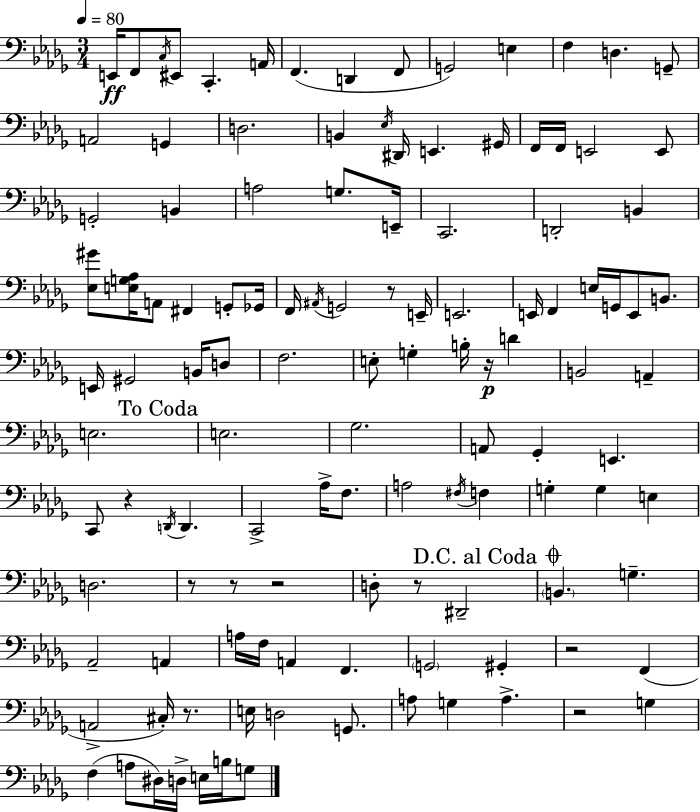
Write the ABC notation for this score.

X:1
T:
M:3/4
L:1/8
Q:1/4=80
K:Bbm clef=bass
!ff!=E,,/2 F,, {/C,/2} ^E,, .C,,3 =A,,/2 | (F,,3 =D,,2 F,, | =G,,4) =E,2 | F,2 =D,3 !tenuto!=G,, |
=A,,4 =G,,2 | =D,6 | =B,,2 {/E,/2} ^D,,/2 =E,,3 ^G,,/2 | F,,/2 F,,/2 =E,,4 =E,, |
.=G,,4 =B,,2 | =A,4 =G,3/2 !tenuto!=E,,/2 | C,,6 | .=D,,4 =B,,2 |
[E,^G] [=E,=G,A,]/2 =A,, ^F,,2 .=G,, _G,,/2 | F,,/2 {/^A,,/2} =G,,4 z !tenuto!=E,,/2 | =E,,6 | =E,,/2 F,,2 =E,/2 =G,,/2 =E,, =B,,3/2 |
=E,,/2 ^G,,4 =B,,/2 =D, | F,6 | .=E, .=G,2 .=B,/2 !p!z/2 =D2 | =B,,4 !tenuto!=A,,2 |
=E,6 "^To Coda"| =E,6 | G,6 | =A,, .G,,2 =E,,3 |
C,, z2 {/=D,,/2} =D,,3 | !accent!C,,4 !accent!A,/2 F,3/2 | =A,4 {/^F,/2} =F,2 | .=G,2 =G,2 =E,2 |
=D,6 | z z z4 | .=D, z !tenuto!^D,,4 "^D.C. al Coda"| !coda!=B,,3 !tenuto!=G,3 |
!tenuto!A,,4 =A,,2 | =A,/2 F,/2 =A,,2 F,,3 | =G,,4 .^G,,2 | z4 (F,,2 |
!accent!=A,,4 .^C,/2) z3/2 | =E,/2 =D,4 =G,,3/2 | =A, =G,2 !accent!=A,3 | z4 =G,2 |
(F,2 =A, ^D,/2) !accent!=D,/2 =E,/2 =B,/2 =G, |]